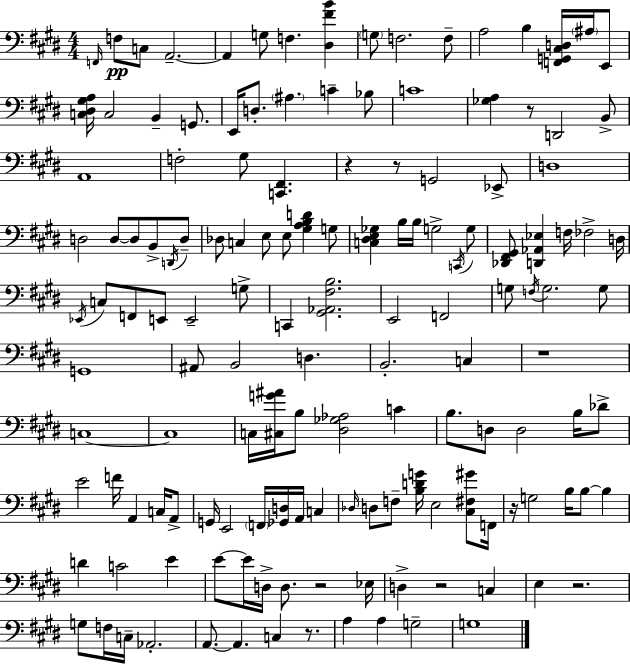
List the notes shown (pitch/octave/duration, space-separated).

{F2/s} F3/e C3/e A2/h. A2/q G3/e F3/q. [D#3,F#4,B4]/q G3/e F3/h. F3/e A3/h B3/q [F2,G2,C#3,D3]/s A#3/s E2/e [C3,D#3,G#3,A3]/s C3/h B2/q G2/e. E2/s D3/e. A#3/q. C4/q Bb3/e C4/w [Gb3,A3]/q R/e D2/h B2/e A2/w F3/h G#3/e [C2,F#2]/q. R/q R/e G2/h Eb2/e D3/w D3/h D3/e D3/e B2/e {D2/s} D3/e Db3/e C3/q E3/e E3/e [G#3,A3,B3,D4]/q G3/e [C3,D#3,E3,Gb3]/q B3/s B3/s G3/h {C2/s} G3/e [Db2,F#2,G#2]/e [D2,Ab2,Eb3]/q F3/s Fb3/h D3/s {Eb2/s} C3/e F2/e E2/e E2/h G3/e C2/q [G#2,Ab2,F#3,B3]/h. E2/h F2/h G3/e {F3/s} G3/h. G3/e G2/w A#2/e B2/h D3/q. B2/h. C3/q R/w C3/w C3/w C3/s [C#3,G4,A#4]/s B3/e [D#3,Gb3,Ab3]/h C4/q B3/e. D3/e D3/h B3/s Db4/e E4/h F4/s A2/q C3/s A2/e G2/s E2/h F2/s [Gb2,D3]/s A2/s C3/q {Db3/s} D3/e F3/e [B3,D4,G4]/s E3/h [C#3,F#3,G#4]/e F2/s R/s G3/h B3/s B3/e B3/q D4/q C4/h E4/q E4/e E4/s D3/s D3/e. R/h Eb3/s D3/q R/h C3/q E3/q R/h. G3/e F3/s C3/s Ab2/h. A2/e. A2/q. C3/q R/e. A3/q A3/q G3/h G3/w